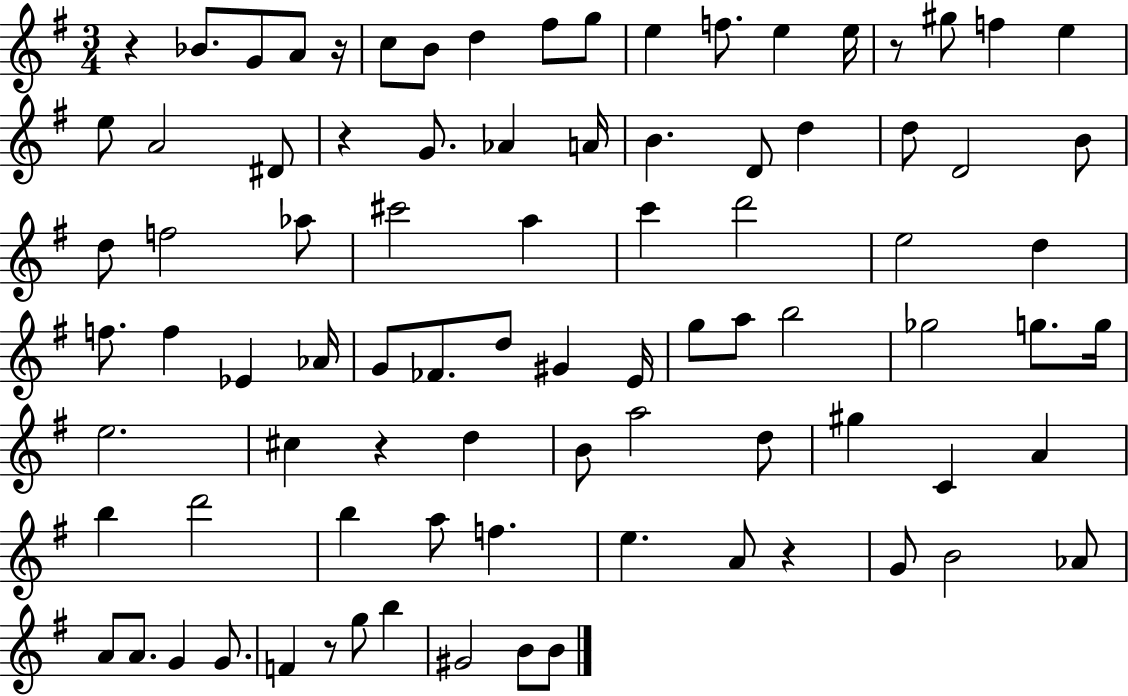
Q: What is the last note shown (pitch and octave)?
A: B4